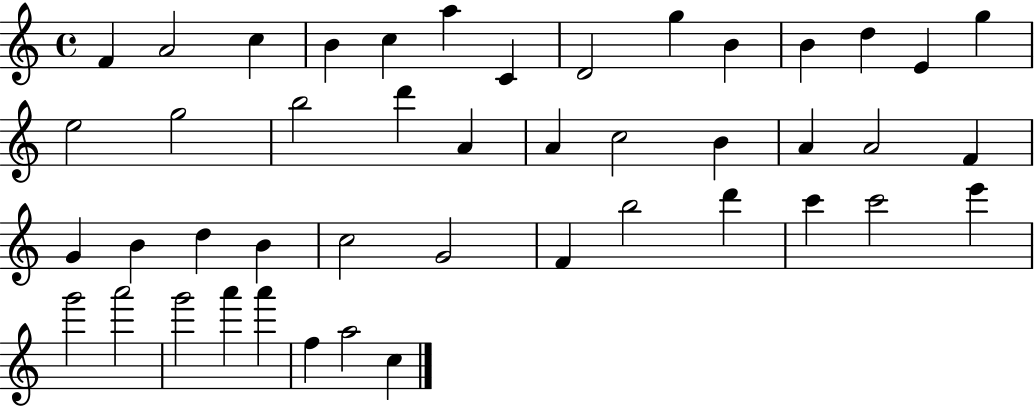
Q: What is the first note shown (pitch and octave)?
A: F4